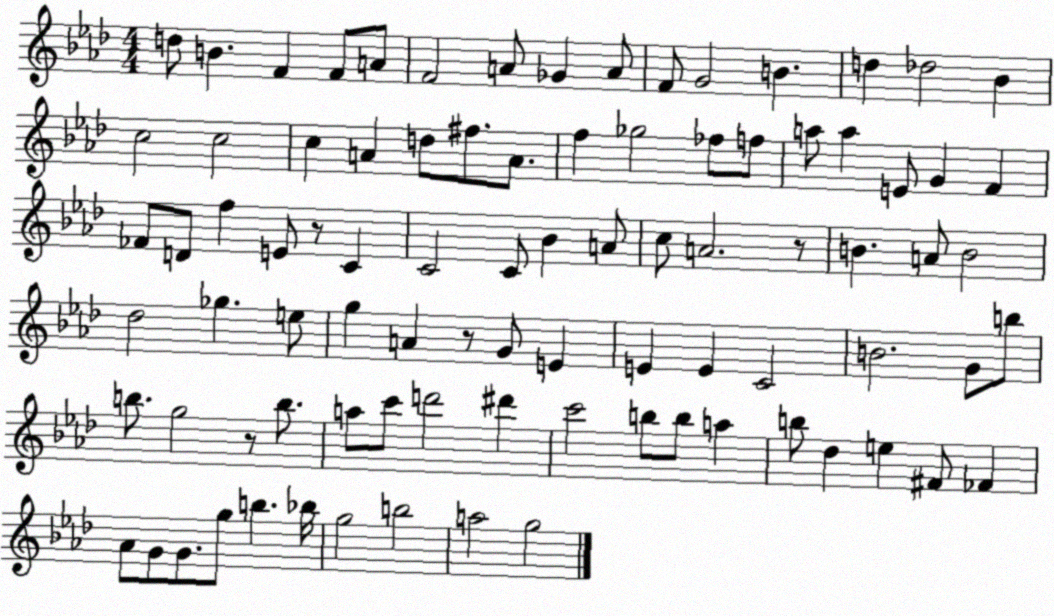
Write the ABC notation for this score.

X:1
T:
M:4/4
L:1/8
K:Ab
=d =B3 F2 F =A | F4 =A _G2 =A | F G4 =B3 | =d2 _d4 B2 |
c4 c4 | c2 =A2 =d ^f3/2 =A3/2 | f2 _g4 _f =f | =a =a2 =E G2 F2 |
_F =D =f2 =E z C2 | C4 C B2 =A | c =A6 z | =B3 =A =B4 |
d4 _g3 =e | g2 =A2 z G =E2 | =E2 =E2 C4 | =B6 G =b |
=b3/2 g4 z =b3/2 | =a c' =d'4 ^d'2 | c'4 =b =b =a2 | =b d2 =e2 ^F _F2 |
A G G3/2 g =b3 _b/2 | g4 =b4 | =a4 g4 |]